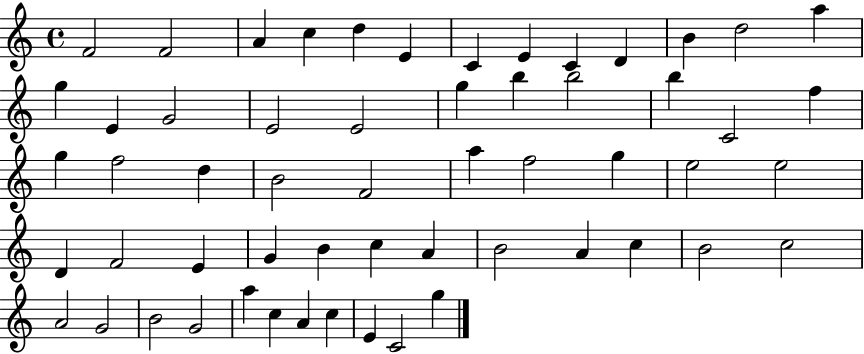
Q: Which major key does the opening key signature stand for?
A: C major